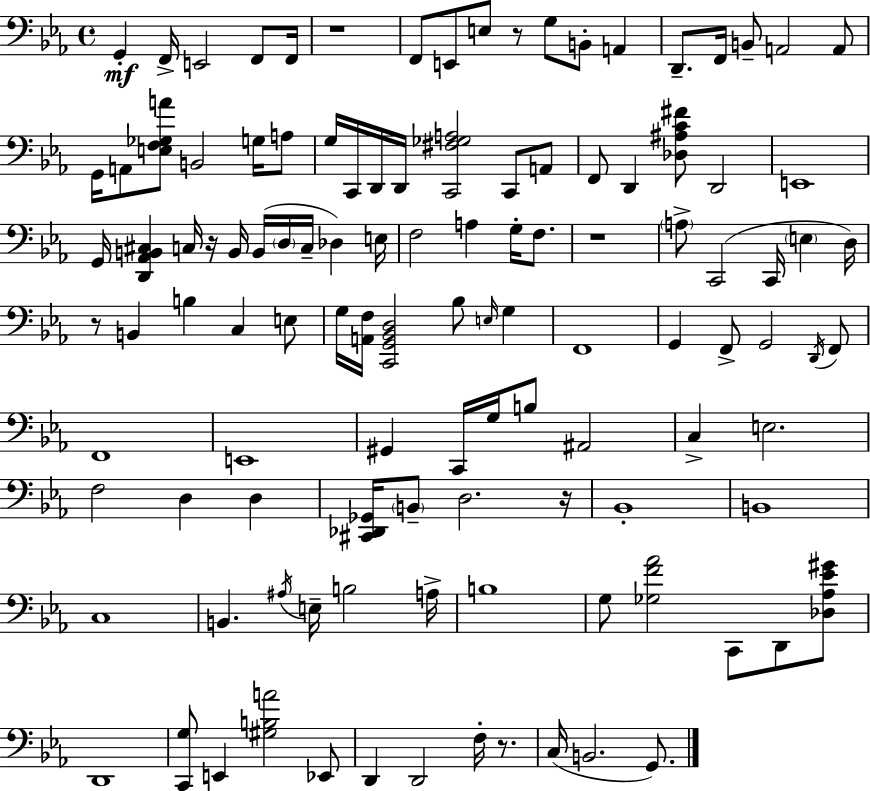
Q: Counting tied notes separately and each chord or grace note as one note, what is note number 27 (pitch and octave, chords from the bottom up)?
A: [C2,F#3,Gb3,A3]